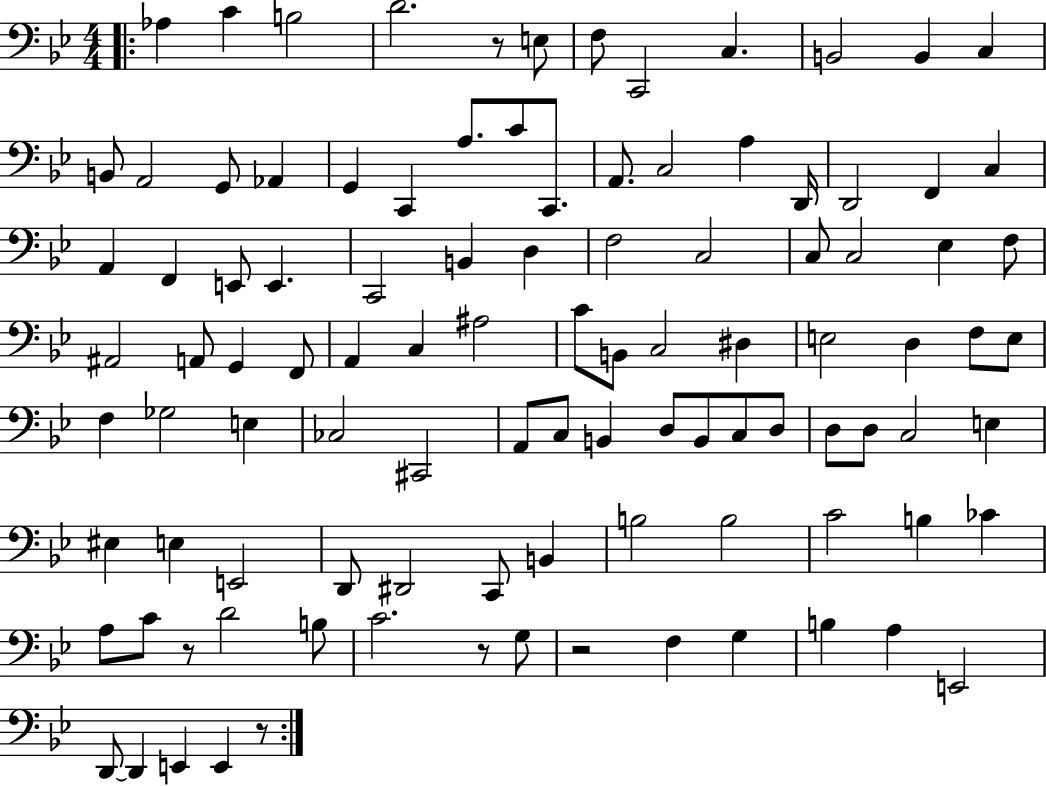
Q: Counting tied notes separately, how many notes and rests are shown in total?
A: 103